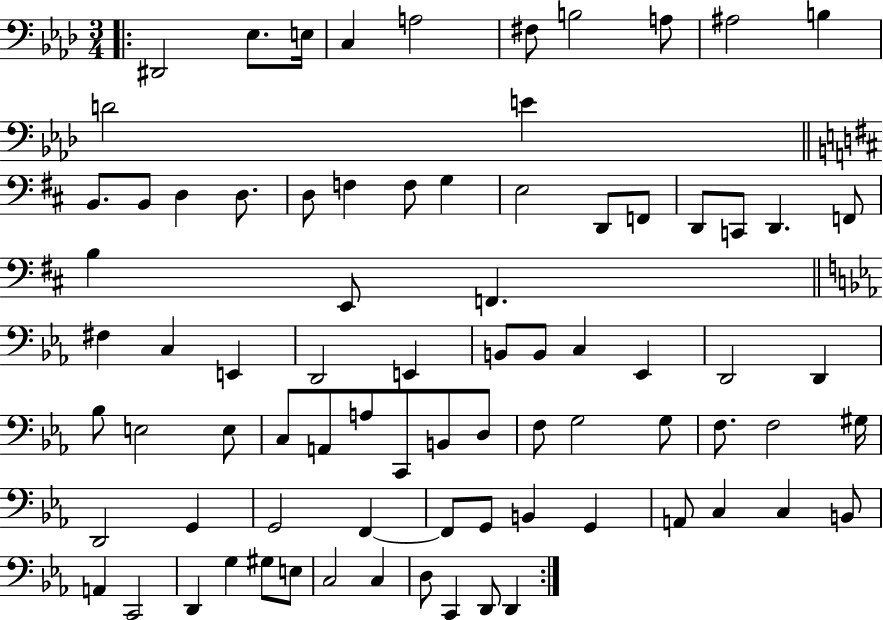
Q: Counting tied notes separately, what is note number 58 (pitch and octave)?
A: G2